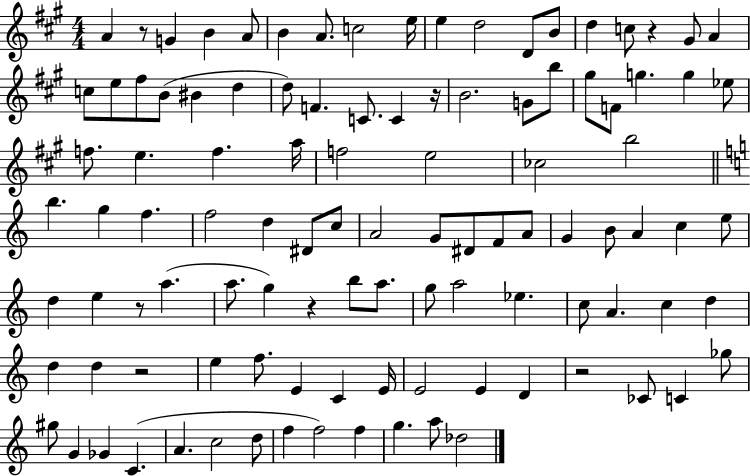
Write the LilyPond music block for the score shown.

{
  \clef treble
  \numericTimeSignature
  \time 4/4
  \key a \major
  a'4 r8 g'4 b'4 a'8 | b'4 a'8. c''2 e''16 | e''4 d''2 d'8 b'8 | d''4 c''8 r4 gis'8 a'4 | \break c''8 e''8 fis''8 b'8( bis'4 d''4 | d''8) f'4. c'8. c'4 r16 | b'2. g'8 b''8 | gis''8 f'8 g''4. g''4 ees''8 | \break f''8. e''4. f''4. a''16 | f''2 e''2 | ces''2 b''2 | \bar "||" \break \key a \minor b''4. g''4 f''4. | f''2 d''4 dis'8 c''8 | a'2 g'8 dis'8 f'8 a'8 | g'4 b'8 a'4 c''4 e''8 | \break d''4 e''4 r8 a''4.( | a''8. g''4) r4 b''8 a''8. | g''8 a''2 ees''4. | c''8 a'4. c''4 d''4 | \break d''4 d''4 r2 | e''4 f''8. e'4 c'4 e'16 | e'2 e'4 d'4 | r2 ces'8 c'4 ges''8 | \break gis''8 g'4 ges'4 c'4.( | a'4. c''2 d''8 | f''4 f''2) f''4 | g''4. a''8 des''2 | \break \bar "|."
}